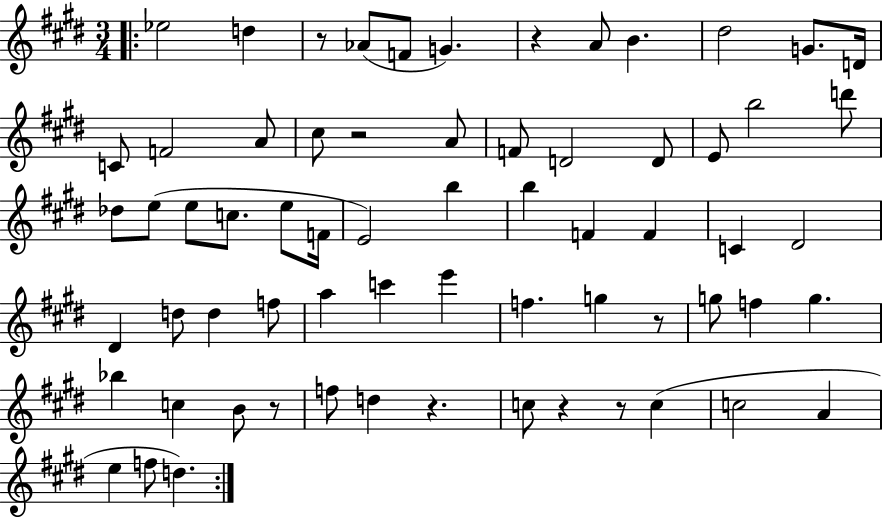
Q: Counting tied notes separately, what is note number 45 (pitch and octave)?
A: F5